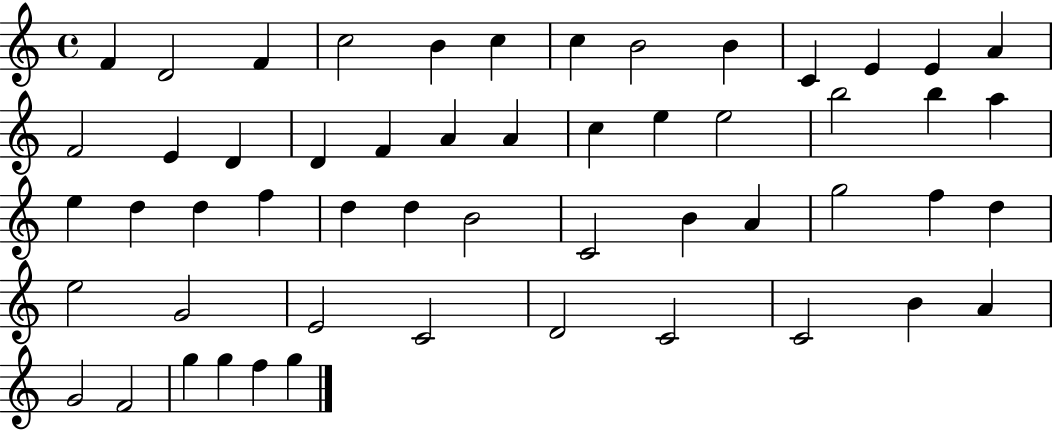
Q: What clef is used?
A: treble